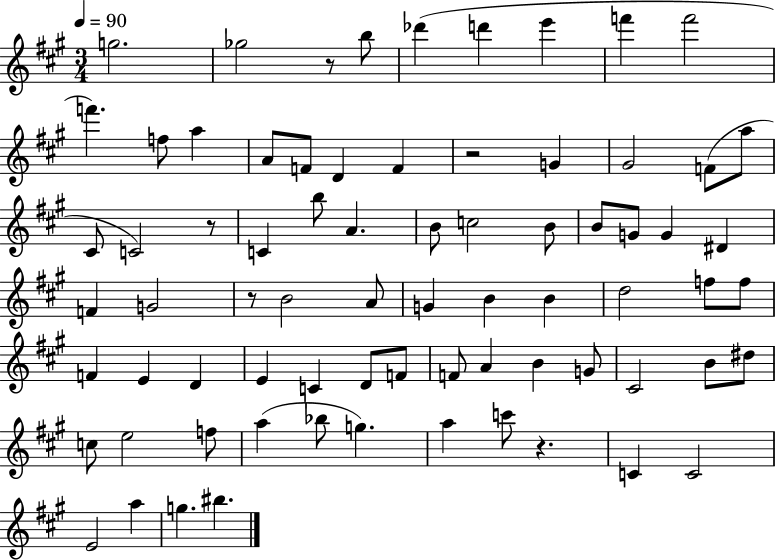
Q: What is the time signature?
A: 3/4